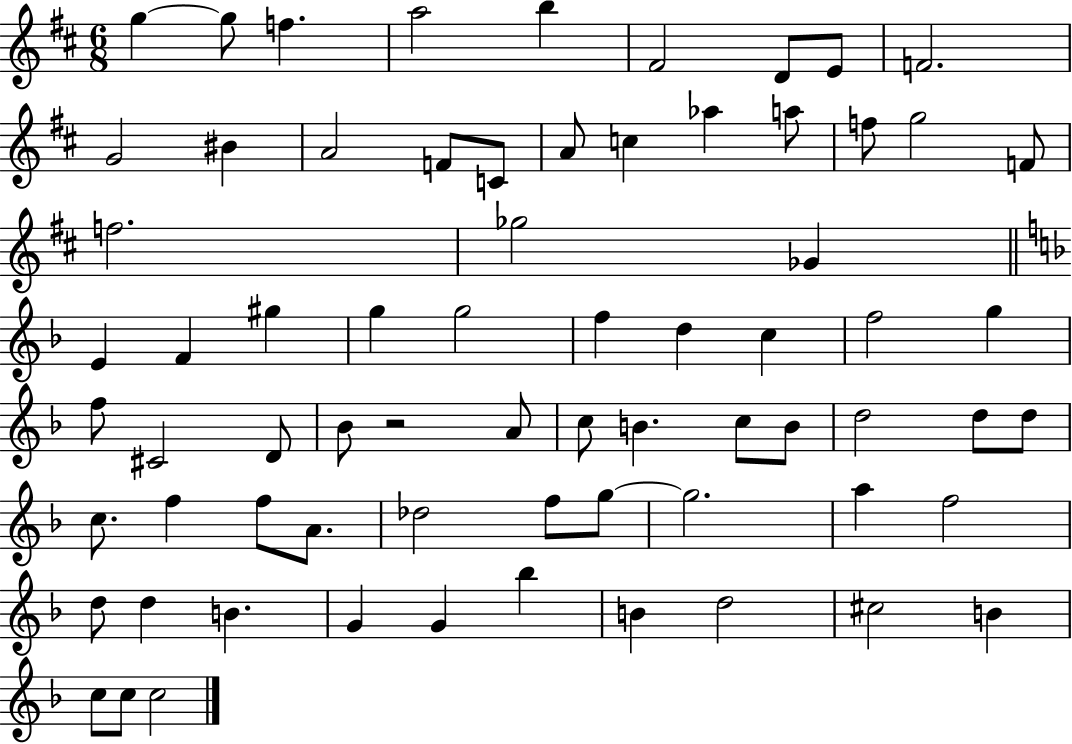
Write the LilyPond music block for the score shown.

{
  \clef treble
  \numericTimeSignature
  \time 6/8
  \key d \major
  g''4~ g''8 f''4. | a''2 b''4 | fis'2 d'8 e'8 | f'2. | \break g'2 bis'4 | a'2 f'8 c'8 | a'8 c''4 aes''4 a''8 | f''8 g''2 f'8 | \break f''2. | ges''2 ges'4 | \bar "||" \break \key f \major e'4 f'4 gis''4 | g''4 g''2 | f''4 d''4 c''4 | f''2 g''4 | \break f''8 cis'2 d'8 | bes'8 r2 a'8 | c''8 b'4. c''8 b'8 | d''2 d''8 d''8 | \break c''8. f''4 f''8 a'8. | des''2 f''8 g''8~ | g''2. | a''4 f''2 | \break d''8 d''4 b'4. | g'4 g'4 bes''4 | b'4 d''2 | cis''2 b'4 | \break c''8 c''8 c''2 | \bar "|."
}